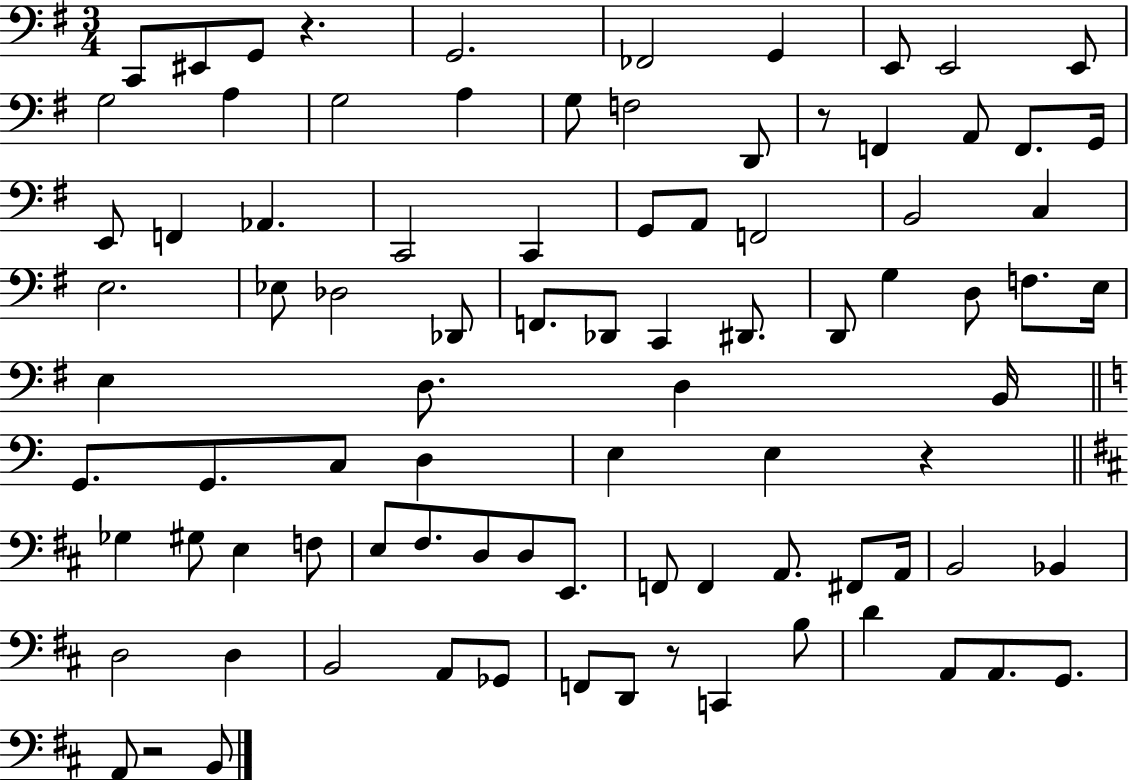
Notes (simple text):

C2/e E#2/e G2/e R/q. G2/h. Fb2/h G2/q E2/e E2/h E2/e G3/h A3/q G3/h A3/q G3/e F3/h D2/e R/e F2/q A2/e F2/e. G2/s E2/e F2/q Ab2/q. C2/h C2/q G2/e A2/e F2/h B2/h C3/q E3/h. Eb3/e Db3/h Db2/e F2/e. Db2/e C2/q D#2/e. D2/e G3/q D3/e F3/e. E3/s E3/q D3/e. D3/q B2/s G2/e. G2/e. C3/e D3/q E3/q E3/q R/q Gb3/q G#3/e E3/q F3/e E3/e F#3/e. D3/e D3/e E2/e. F2/e F2/q A2/e. F#2/e A2/s B2/h Bb2/q D3/h D3/q B2/h A2/e Gb2/e F2/e D2/e R/e C2/q B3/e D4/q A2/e A2/e. G2/e. A2/e R/h B2/e